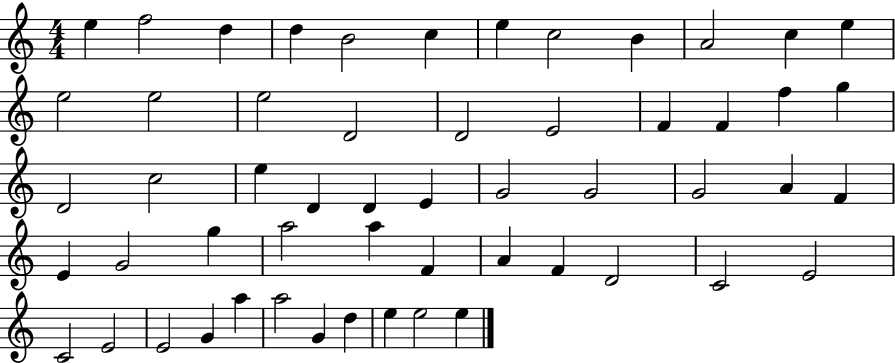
X:1
T:
M:4/4
L:1/8
K:C
e2 f4 d2 | d2 B4 c2 | e2 c4 B2 | A4 c2 e2 |
e4 e4 | e4 D4 | D4 E4 | F2 F2 f2 g2 |
D4 c4 | e2 D2 D2 E2 | G4 G4 | G4 A2 F2 |
E2 G4 g2 | a4 a2 F2 | A2 F2 D4 | C4 E4 |
C4 E4 | E4 G2 a2 | a4 G2 d2 | e2 e4 e2 |]